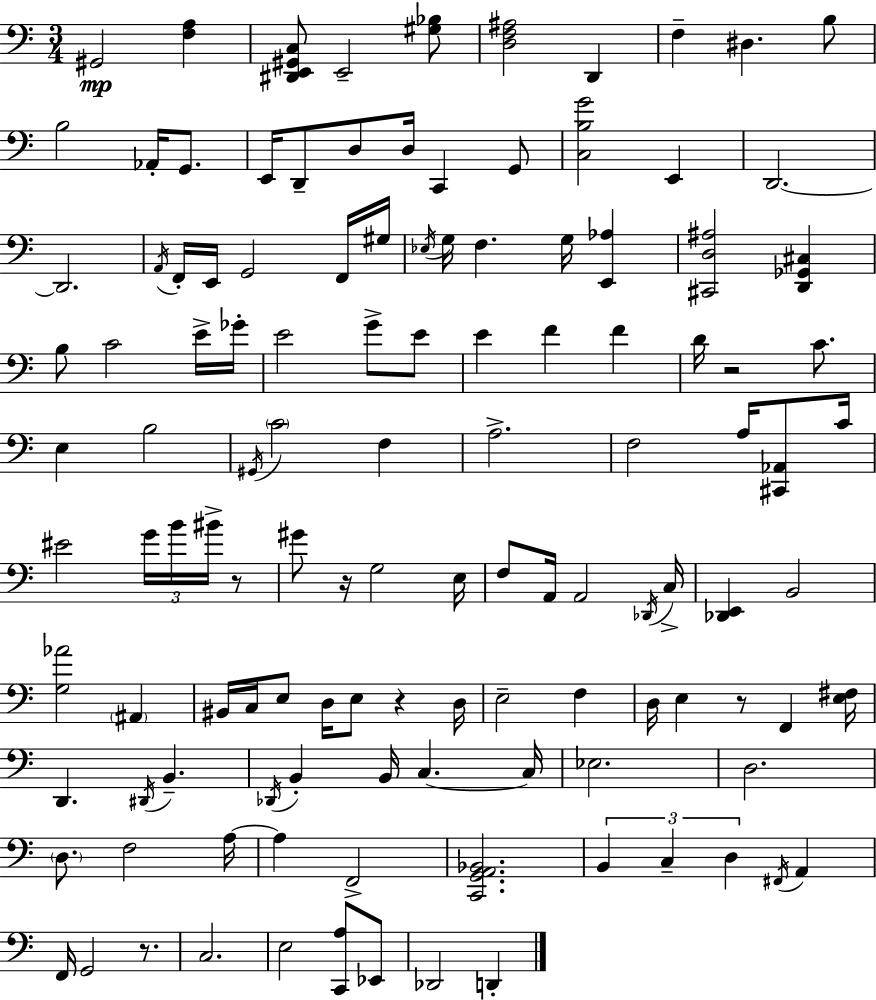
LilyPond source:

{
  \clef bass
  \numericTimeSignature
  \time 3/4
  \key c \major
  gis,2\mp <f a>4 | <dis, e, gis, c>8 e,2-- <gis bes>8 | <d f ais>2 d,4 | f4-- dis4. b8 | \break b2 aes,16-. g,8. | e,16 d,8-- d8 d16 c,4 g,8 | <c b g'>2 e,4 | d,2.~ | \break d,2. | \acciaccatura { a,16 } f,16-. e,16 g,2 f,16 gis16 | \acciaccatura { ees16 } g16 f4. g16 <e, aes>4 | <cis, d ais>2 <d, ges, cis>4 | \break b8 c'2 e'16-> ges'16-. | e'2 g'8-> e'8 | e'4 f'4 f'4 | d'16 r2 c'8. | \break e4 b2 | \acciaccatura { gis,16 } \parenthesize c'2 f4 | a2.-> | f2 a16 <cis, aes,>8 c'16 | \break eis'2 \tuplet 3/2 { g'16 b'16 bis'16-> } r8 | gis'8 r16 g2 e16 | f8 a,16 a,2 \acciaccatura { des,16 } c16-> | <des, e,>4 b,2 | \break <g aes'>2 \parenthesize ais,4 | bis,16 c16 e8 d16 e8 r4 d16 | e2-- f4 | d16 e4 r8 f,4 <e fis>16 | \break d,4. \acciaccatura { dis,16 } b,4.-- | \acciaccatura { des,16 } b,4-. b,16 c4.~ c16 | ees2. | d2. | \break \parenthesize d8. f2 a16~ | a4 f,2-> | <c, g, a, bes,>2. | \tuplet 3/2 { b,4 c4-- d4 } \acciaccatura { fis,16 } a,4 | \break f,16 g,2 r8. | c2. | e2 <c, a>8 ees,8 | des,2 d,4-. | \break \bar "|."
}